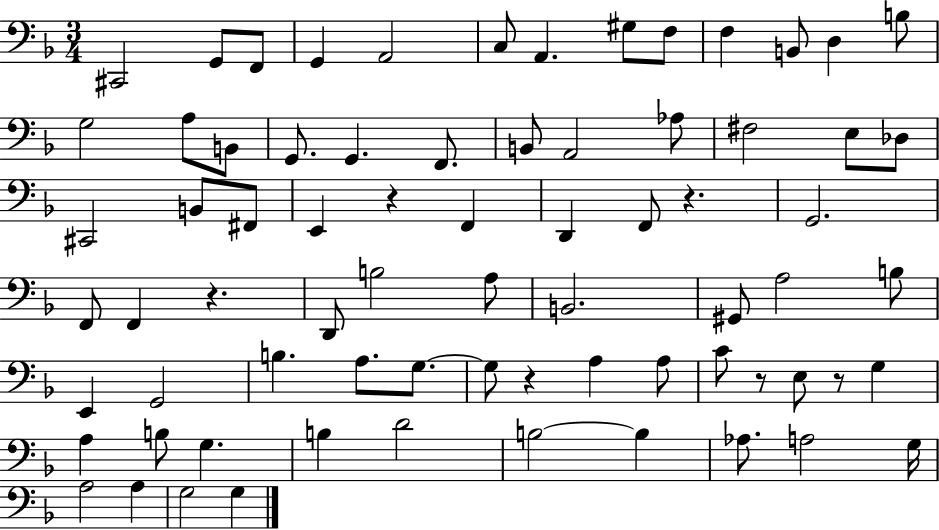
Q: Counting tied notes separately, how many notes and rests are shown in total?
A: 73